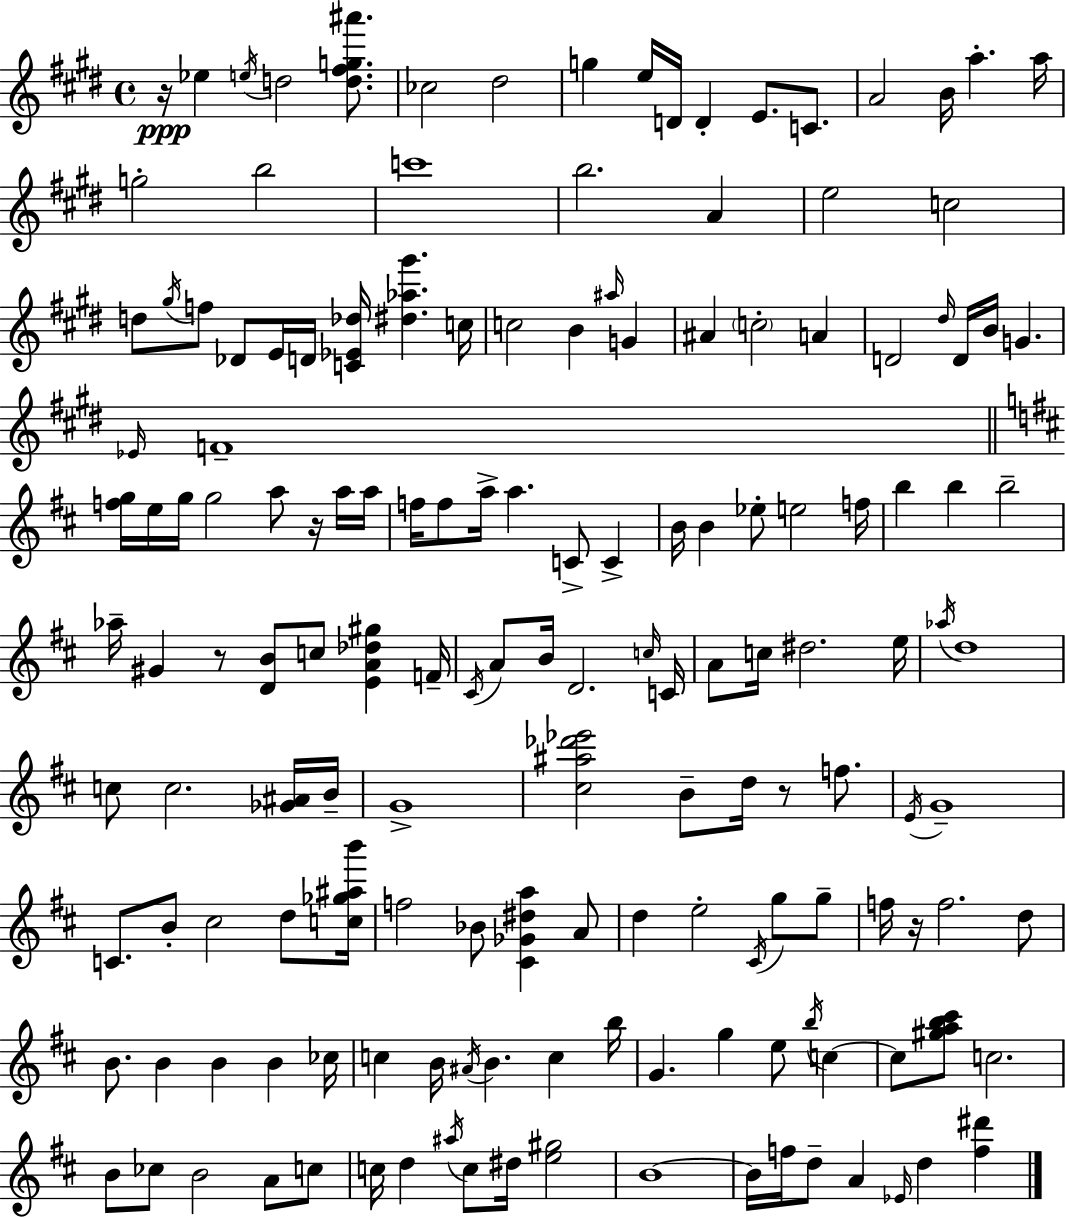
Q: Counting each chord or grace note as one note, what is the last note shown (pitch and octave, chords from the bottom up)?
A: [F5,D#6]